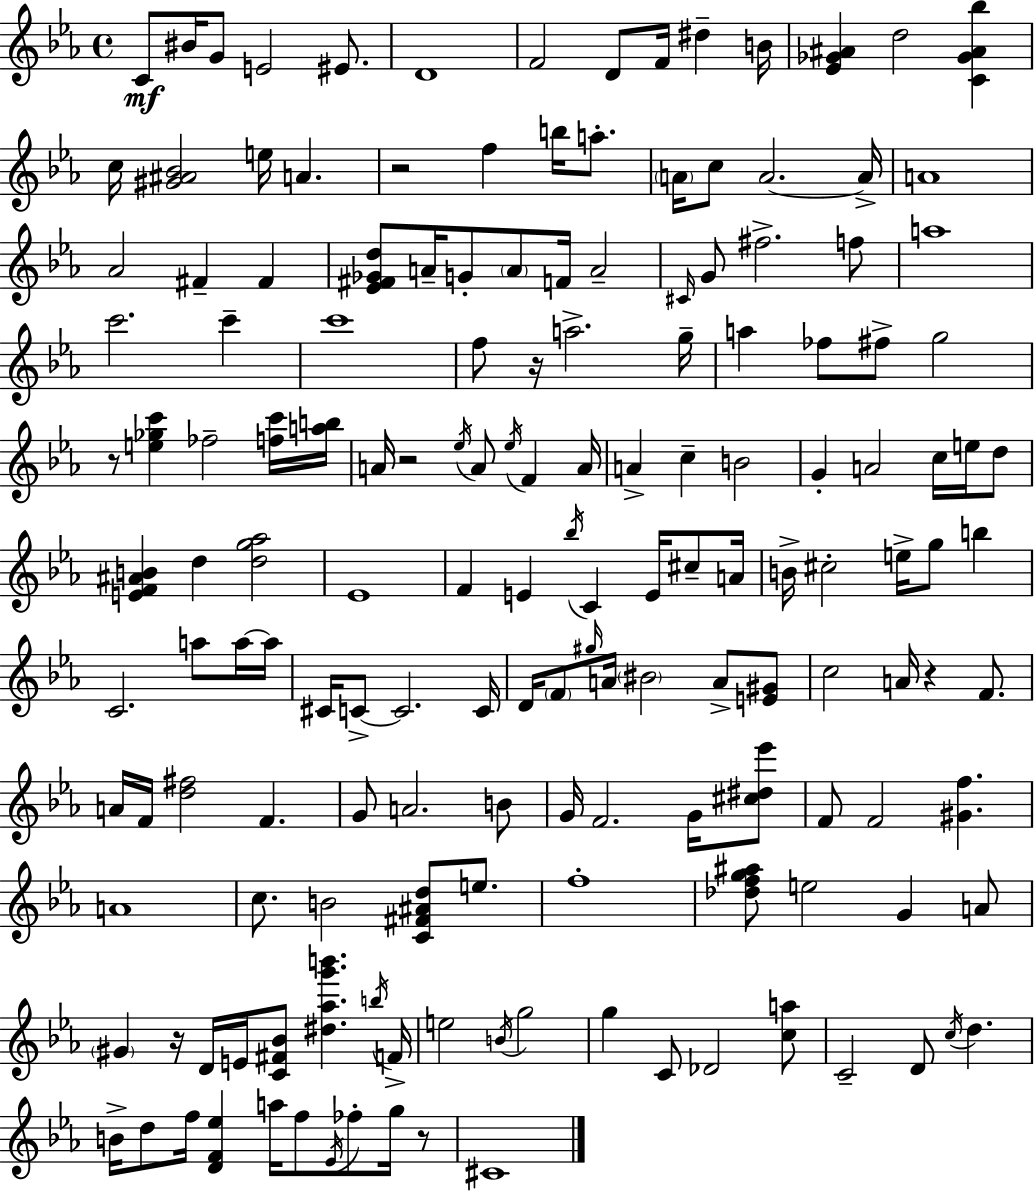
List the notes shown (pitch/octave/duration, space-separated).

C4/e B#4/s G4/e E4/h E#4/e. D4/w F4/h D4/e F4/s D#5/q B4/s [Eb4,Gb4,A#4]/q D5/h [C4,Gb4,A#4,Bb5]/q C5/s [G#4,A#4,Bb4]/h E5/s A4/q. R/h F5/q B5/s A5/e. A4/s C5/e A4/h. A4/s A4/w Ab4/h F#4/q F#4/q [Eb4,F#4,Gb4,D5]/e A4/s G4/e A4/e F4/s A4/h {C#4/s} G4/e F#5/h. F5/e A5/w C6/h. C6/q C6/w F5/e R/s A5/h. G5/s A5/q Fb5/e F#5/e G5/h R/e [E5,Gb5,C6]/q Fb5/h [F5,C6]/s [A5,B5]/s A4/s R/h {Eb5/s} A4/e {Eb5/s} F4/q A4/s A4/q C5/q B4/h G4/q A4/h C5/s E5/s D5/e [E4,F4,A#4,B4]/q D5/q [D5,G5,Ab5]/h Eb4/w F4/q E4/q {Bb5/s} C4/q E4/s C#5/e A4/s B4/s C#5/h E5/s G5/e B5/q C4/h. A5/e A5/s A5/s C#4/s C4/e C4/h. C4/s D4/s F4/e {G#5/s} A4/s B#4/h A4/e [E4,G#4]/e C5/h A4/s R/q F4/e. A4/s F4/s [D5,F#5]/h F4/q. G4/e A4/h. B4/e G4/s F4/h. G4/s [C#5,D#5,Eb6]/e F4/e F4/h [G#4,F5]/q. A4/w C5/e. B4/h [C4,F#4,A#4,D5]/e E5/e. F5/w [Db5,F5,G5,A#5]/e E5/h G4/q A4/e G#4/q R/s D4/s E4/s [C4,F#4,Bb4]/e [D#5,Ab5,G6,B6]/q. {B5/s} F4/s E5/h {B4/s} G5/h G5/q C4/e Db4/h [C5,A5]/e C4/h D4/e {C5/s} D5/q. B4/s D5/e F5/s [D4,F4,Eb5]/q A5/s F5/e {Eb4/s} Fb5/e G5/s R/e C#4/w